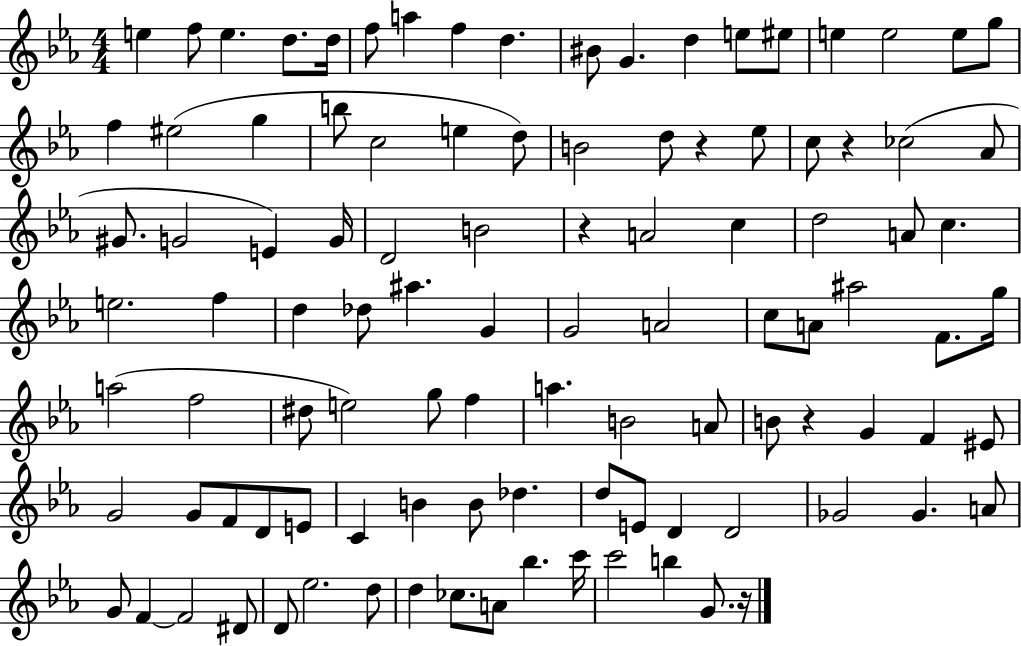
{
  \clef treble
  \numericTimeSignature
  \time 4/4
  \key ees \major
  e''4 f''8 e''4. d''8. d''16 | f''8 a''4 f''4 d''4. | bis'8 g'4. d''4 e''8 eis''8 | e''4 e''2 e''8 g''8 | \break f''4 eis''2( g''4 | b''8 c''2 e''4 d''8) | b'2 d''8 r4 ees''8 | c''8 r4 ces''2( aes'8 | \break gis'8. g'2 e'4) g'16 | d'2 b'2 | r4 a'2 c''4 | d''2 a'8 c''4. | \break e''2. f''4 | d''4 des''8 ais''4. g'4 | g'2 a'2 | c''8 a'8 ais''2 f'8. g''16 | \break a''2( f''2 | dis''8 e''2) g''8 f''4 | a''4. b'2 a'8 | b'8 r4 g'4 f'4 eis'8 | \break g'2 g'8 f'8 d'8 e'8 | c'4 b'4 b'8 des''4. | d''8 e'8 d'4 d'2 | ges'2 ges'4. a'8 | \break g'8 f'4~ f'2 dis'8 | d'8 ees''2. d''8 | d''4 ces''8. a'8 bes''4. c'''16 | c'''2 b''4 g'8. r16 | \break \bar "|."
}